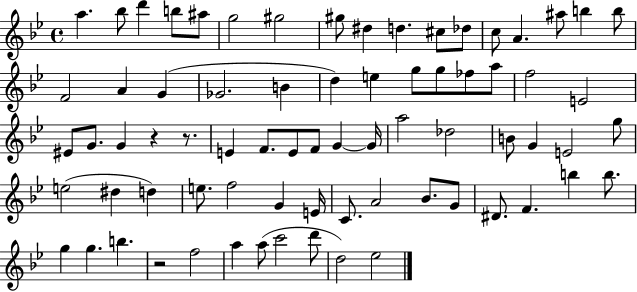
X:1
T:
M:C
L:1/8
K:Bb
a3 b d'2 =b ^a | g4 ^g4 | ^g ^d2 =d3 ^c _d | c A3 ^a =b2 =b |
F4 A2 (G2 | _G6 =B2 | d2) =e2 g g _f a | f4 =E4 |
^E G3/2 G2 z2 z3/2 | =E2 F3/2 =E F G2- G/2 | a4 _d4 | =B G2 =E4 g |
(=e4 ^d2 =d2) | =e3/2 f4 G2 =E/2 | C3/2 A4 B3/2 G | ^D3/2 F3 =b2 =b3/2 |
g2 g3 =b3 | z4 f4 | a2 (a c'4 d' | d4) e4 |]